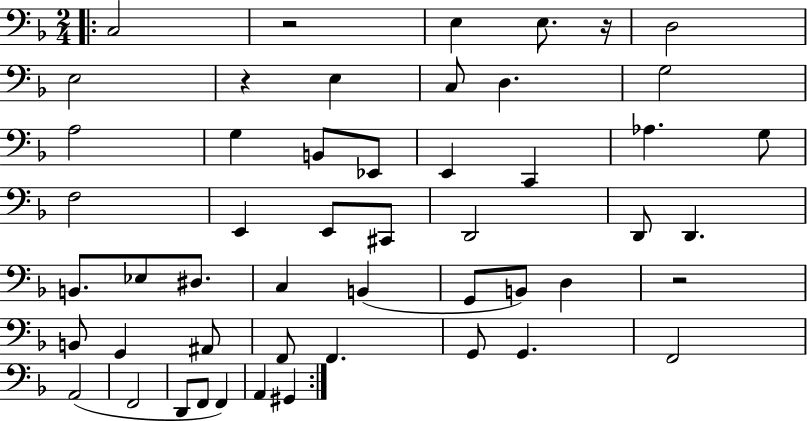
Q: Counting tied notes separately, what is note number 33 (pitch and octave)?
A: B2